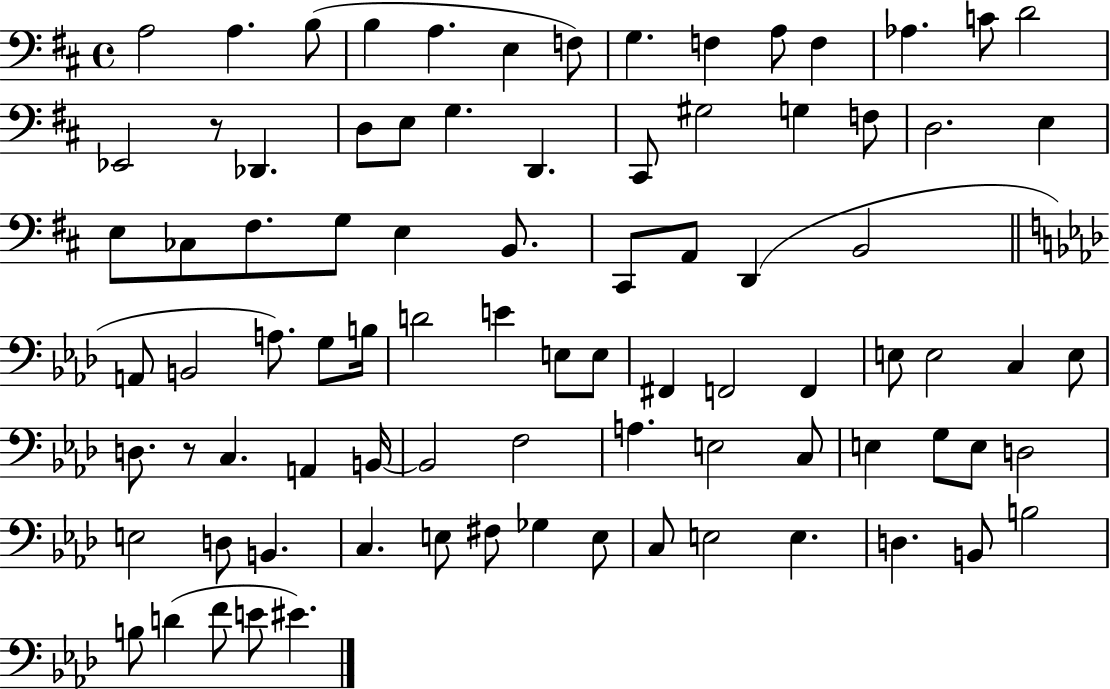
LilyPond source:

{
  \clef bass
  \time 4/4
  \defaultTimeSignature
  \key d \major
  a2 a4. b8( | b4 a4. e4 f8) | g4. f4 a8 f4 | aes4. c'8 d'2 | \break ees,2 r8 des,4. | d8 e8 g4. d,4. | cis,8 gis2 g4 f8 | d2. e4 | \break e8 ces8 fis8. g8 e4 b,8. | cis,8 a,8 d,4( b,2 | \bar "||" \break \key f \minor a,8 b,2 a8.) g8 b16 | d'2 e'4 e8 e8 | fis,4 f,2 f,4 | e8 e2 c4 e8 | \break d8. r8 c4. a,4 b,16~ | b,2 f2 | a4. e2 c8 | e4 g8 e8 d2 | \break e2 d8 b,4. | c4. e8 fis8 ges4 e8 | c8 e2 e4. | d4. b,8 b2 | \break b8 d'4( f'8 e'8 eis'4.) | \bar "|."
}